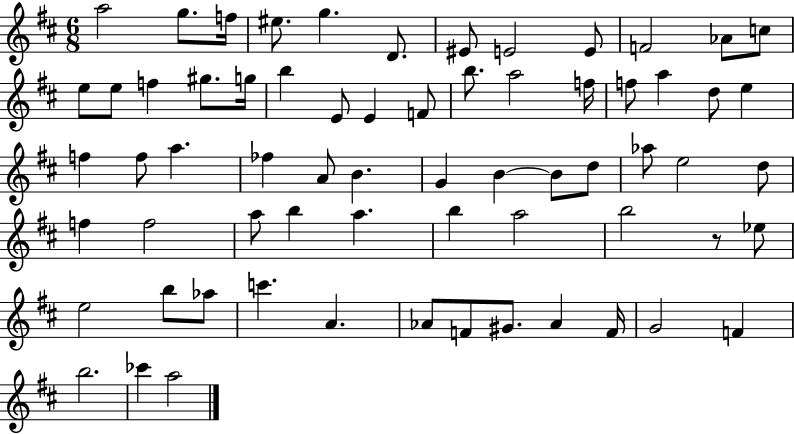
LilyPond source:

{
  \clef treble
  \numericTimeSignature
  \time 6/8
  \key d \major
  a''2 g''8. f''16 | eis''8. g''4. d'8. | eis'8 e'2 e'8 | f'2 aes'8 c''8 | \break e''8 e''8 f''4 gis''8. g''16 | b''4 e'8 e'4 f'8 | b''8. a''2 f''16 | f''8 a''4 d''8 e''4 | \break f''4 f''8 a''4. | fes''4 a'8 b'4. | g'4 b'4~ b'8 d''8 | aes''8 e''2 d''8 | \break f''4 f''2 | a''8 b''4 a''4. | b''4 a''2 | b''2 r8 ees''8 | \break e''2 b''8 aes''8 | c'''4. a'4. | aes'8 f'8 gis'8. aes'4 f'16 | g'2 f'4 | \break b''2. | ces'''4 a''2 | \bar "|."
}